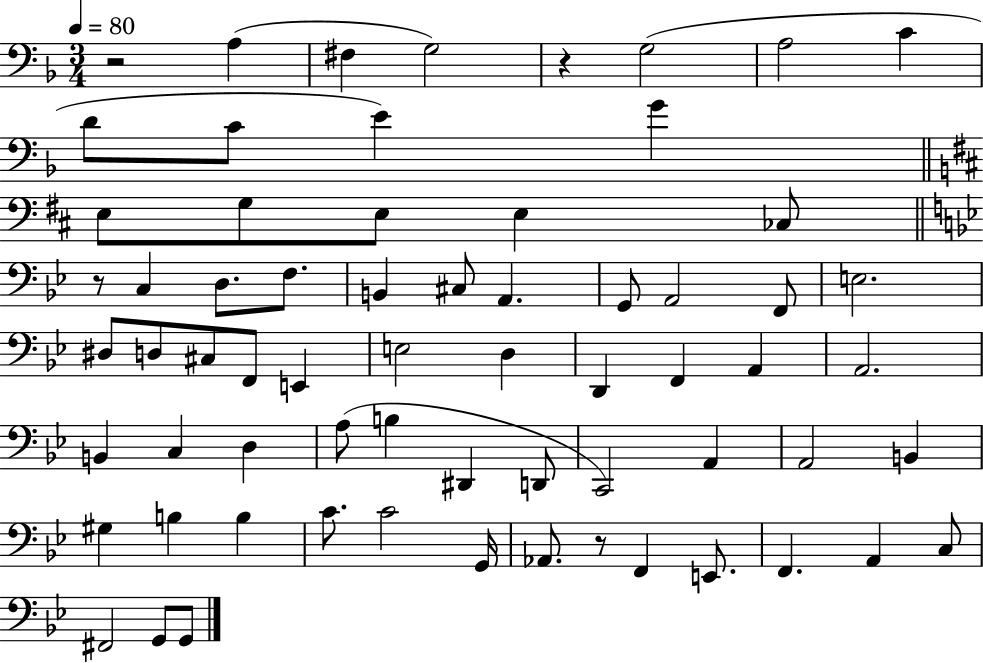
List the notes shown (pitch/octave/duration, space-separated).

R/h A3/q F#3/q G3/h R/q G3/h A3/h C4/q D4/e C4/e E4/q G4/q E3/e G3/e E3/e E3/q Cb3/e R/e C3/q D3/e. F3/e. B2/q C#3/e A2/q. G2/e A2/h F2/e E3/h. D#3/e D3/e C#3/e F2/e E2/q E3/h D3/q D2/q F2/q A2/q A2/h. B2/q C3/q D3/q A3/e B3/q D#2/q D2/e C2/h A2/q A2/h B2/q G#3/q B3/q B3/q C4/e. C4/h G2/s Ab2/e. R/e F2/q E2/e. F2/q. A2/q C3/e F#2/h G2/e G2/e